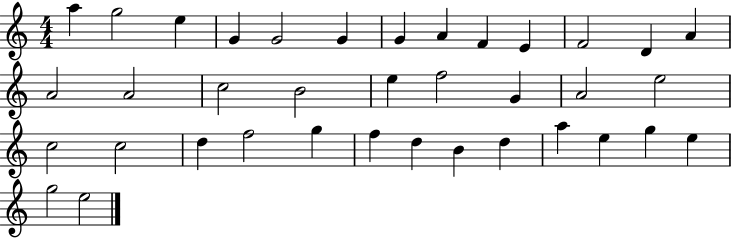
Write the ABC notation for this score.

X:1
T:
M:4/4
L:1/8
K:C
a2 g4 e2 | G2 G4 G2 | G2 A2 F2 E2 | F4 D2 A2 |
A4 A4 | c4 B4 | e2 f4 G2 | A4 e4 |
c4 c4 | d2 f4 g2 | f2 d2 B2 d2 | a2 e2 g2 e2 |
g4 e4 |]